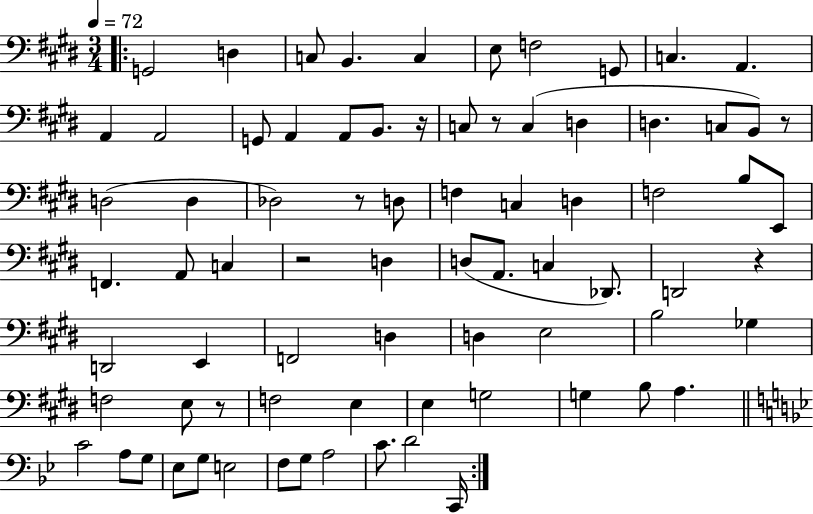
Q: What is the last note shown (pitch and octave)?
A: C2